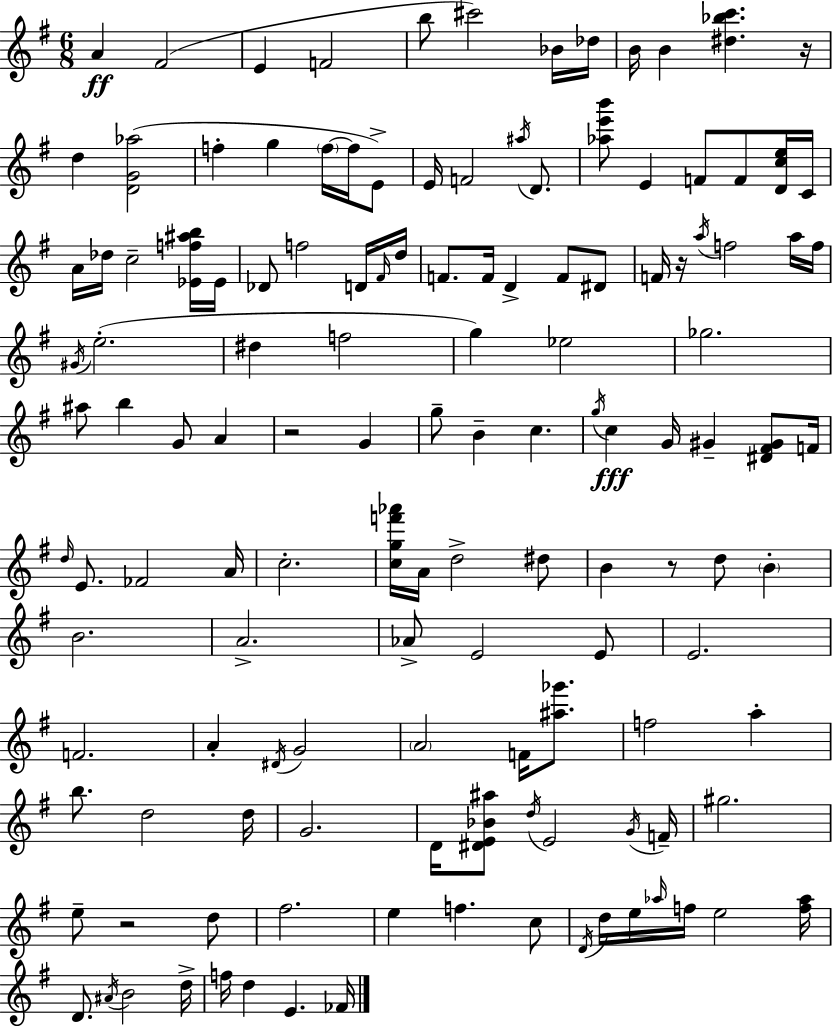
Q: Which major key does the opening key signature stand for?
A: G major